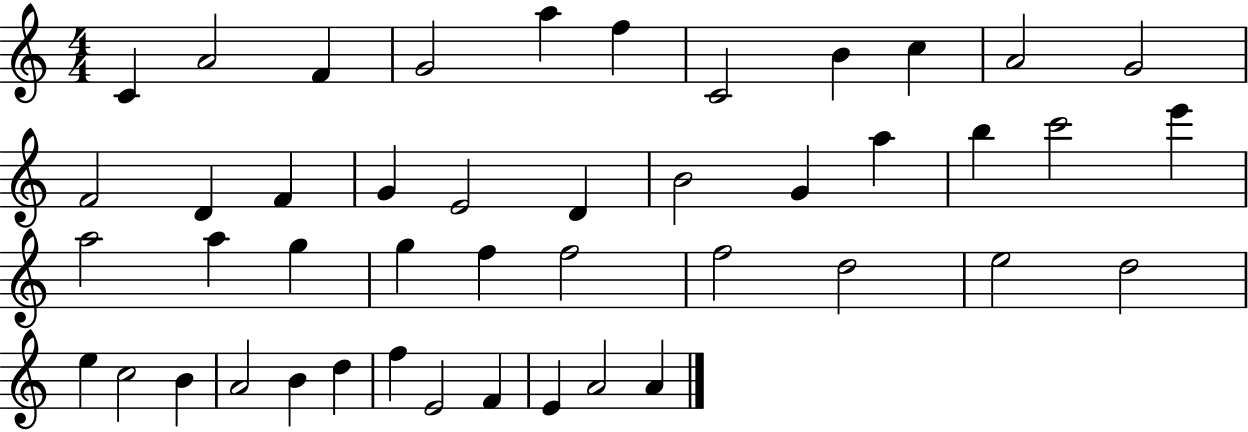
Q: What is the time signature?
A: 4/4